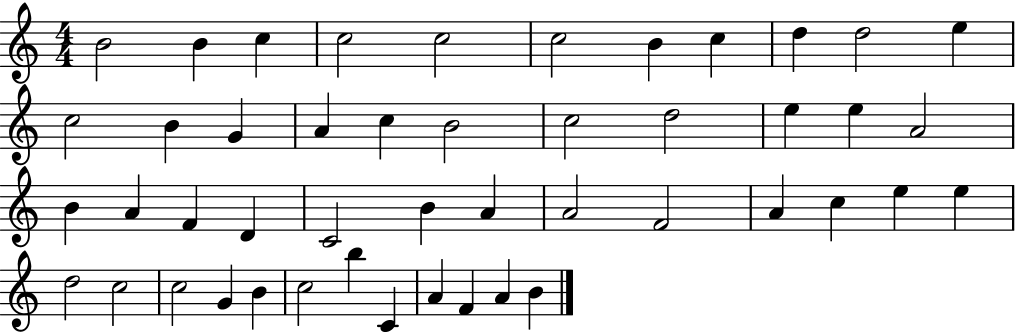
B4/h B4/q C5/q C5/h C5/h C5/h B4/q C5/q D5/q D5/h E5/q C5/h B4/q G4/q A4/q C5/q B4/h C5/h D5/h E5/q E5/q A4/h B4/q A4/q F4/q D4/q C4/h B4/q A4/q A4/h F4/h A4/q C5/q E5/q E5/q D5/h C5/h C5/h G4/q B4/q C5/h B5/q C4/q A4/q F4/q A4/q B4/q